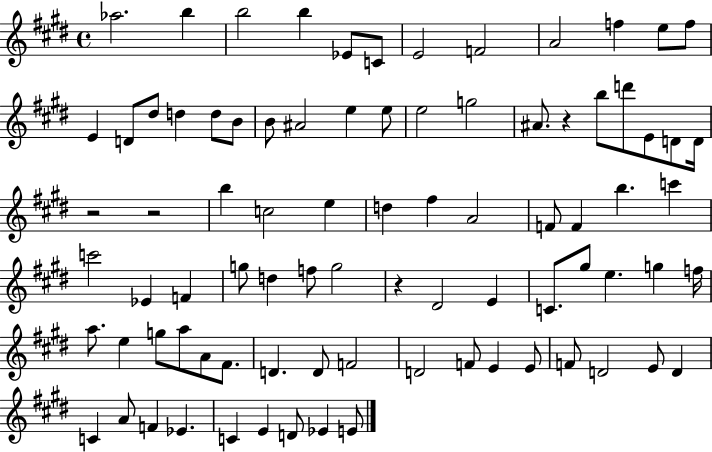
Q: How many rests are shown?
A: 4